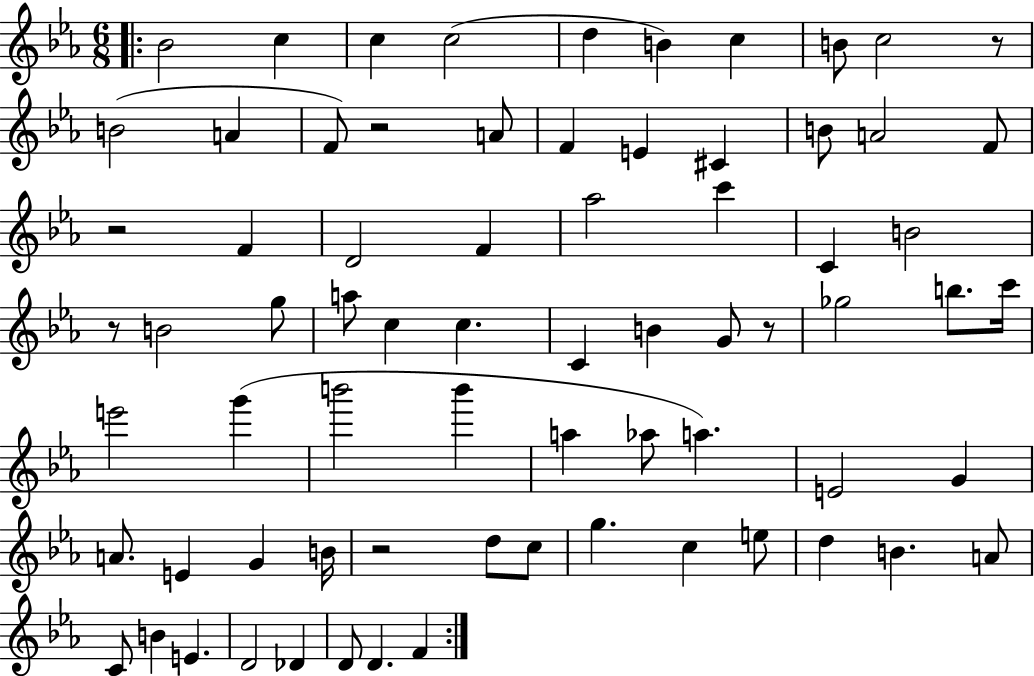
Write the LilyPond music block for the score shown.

{
  \clef treble
  \numericTimeSignature
  \time 6/8
  \key ees \major
  \repeat volta 2 { \bar ".|:" bes'2 c''4 | c''4 c''2( | d''4 b'4) c''4 | b'8 c''2 r8 | \break b'2( a'4 | f'8) r2 a'8 | f'4 e'4 cis'4 | b'8 a'2 f'8 | \break r2 f'4 | d'2 f'4 | aes''2 c'''4 | c'4 b'2 | \break r8 b'2 g''8 | a''8 c''4 c''4. | c'4 b'4 g'8 r8 | ges''2 b''8. c'''16 | \break e'''2 g'''4( | b'''2 b'''4 | a''4 aes''8 a''4.) | e'2 g'4 | \break a'8. e'4 g'4 b'16 | r2 d''8 c''8 | g''4. c''4 e''8 | d''4 b'4. a'8 | \break c'8 b'4 e'4. | d'2 des'4 | d'8 d'4. f'4 | }
}